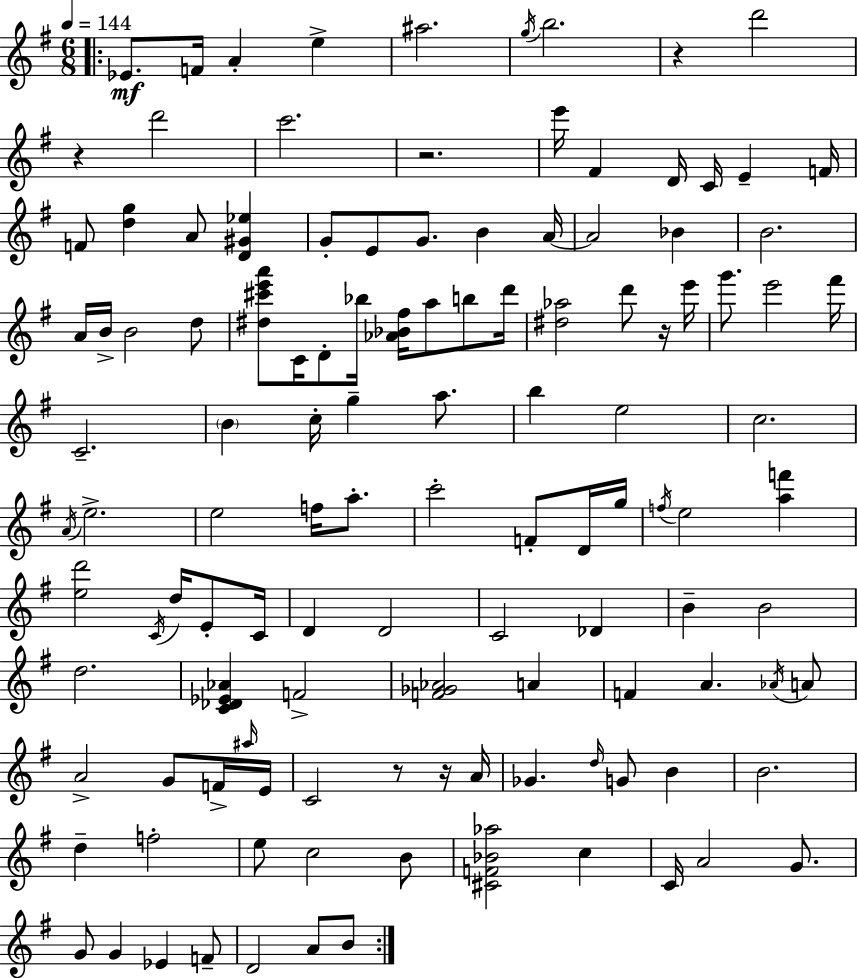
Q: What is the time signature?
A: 6/8